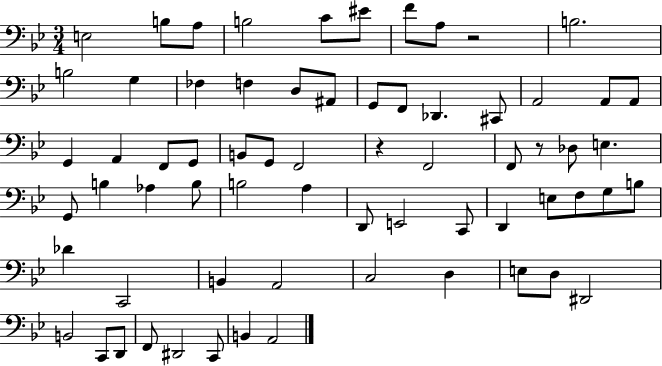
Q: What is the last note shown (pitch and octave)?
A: A2